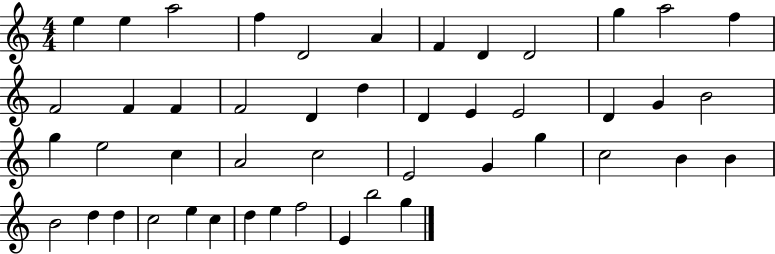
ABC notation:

X:1
T:
M:4/4
L:1/8
K:C
e2 e2 a4 | f2 D4 A2 | F2 D2 D4 | g2 a4 f2 |
F4 F2 F2 | F4 D2 d2 | D2 E2 E4 | D2 G2 B4 |
g2 e4 c2 | A4 c4 | E4 G2 g2 | c4 B2 B2 |
B4 d2 d2 | c4 e2 c2 | d2 e2 f4 | E2 b4 g2 |]